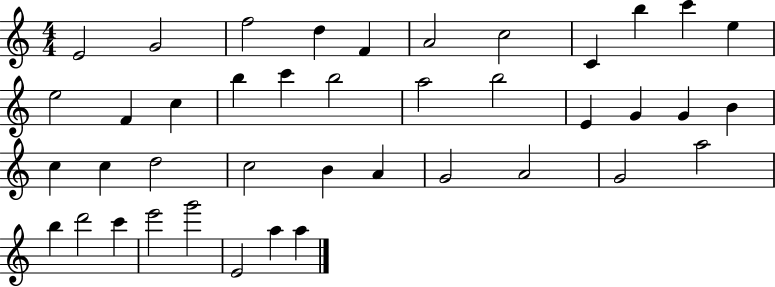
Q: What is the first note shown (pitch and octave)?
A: E4